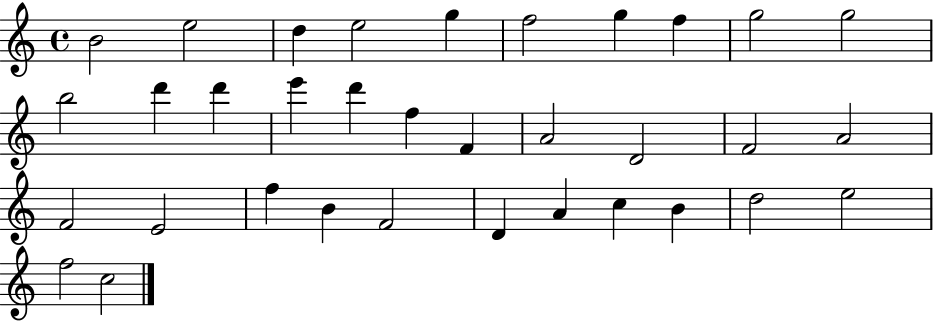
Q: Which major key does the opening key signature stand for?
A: C major